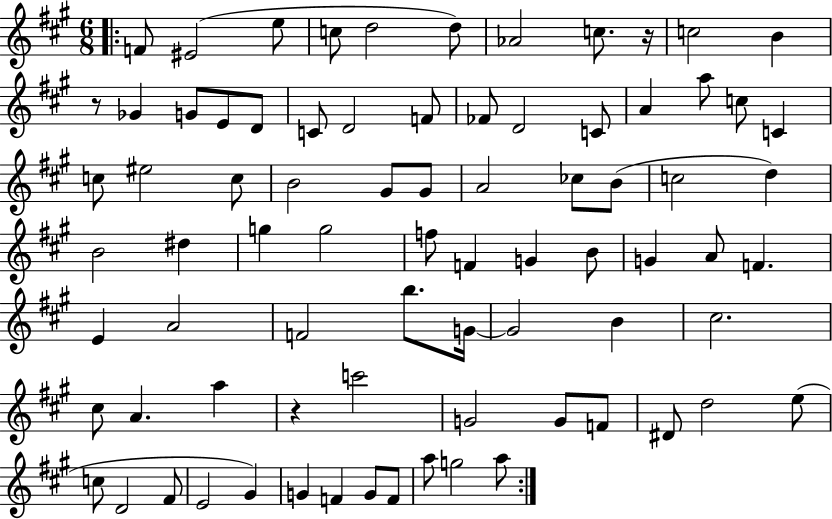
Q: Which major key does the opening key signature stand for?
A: A major